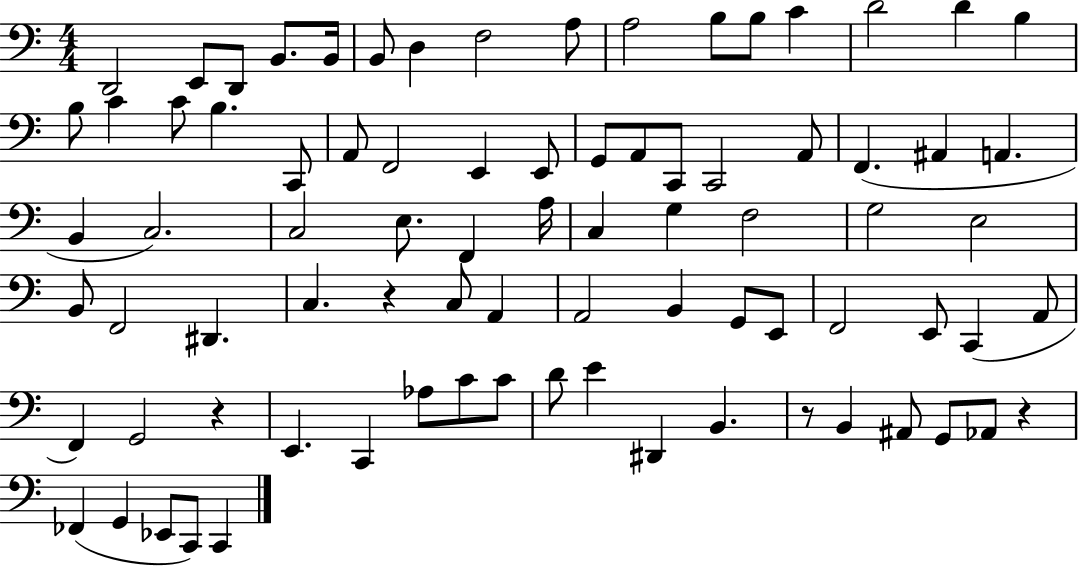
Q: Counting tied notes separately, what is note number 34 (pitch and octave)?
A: B2